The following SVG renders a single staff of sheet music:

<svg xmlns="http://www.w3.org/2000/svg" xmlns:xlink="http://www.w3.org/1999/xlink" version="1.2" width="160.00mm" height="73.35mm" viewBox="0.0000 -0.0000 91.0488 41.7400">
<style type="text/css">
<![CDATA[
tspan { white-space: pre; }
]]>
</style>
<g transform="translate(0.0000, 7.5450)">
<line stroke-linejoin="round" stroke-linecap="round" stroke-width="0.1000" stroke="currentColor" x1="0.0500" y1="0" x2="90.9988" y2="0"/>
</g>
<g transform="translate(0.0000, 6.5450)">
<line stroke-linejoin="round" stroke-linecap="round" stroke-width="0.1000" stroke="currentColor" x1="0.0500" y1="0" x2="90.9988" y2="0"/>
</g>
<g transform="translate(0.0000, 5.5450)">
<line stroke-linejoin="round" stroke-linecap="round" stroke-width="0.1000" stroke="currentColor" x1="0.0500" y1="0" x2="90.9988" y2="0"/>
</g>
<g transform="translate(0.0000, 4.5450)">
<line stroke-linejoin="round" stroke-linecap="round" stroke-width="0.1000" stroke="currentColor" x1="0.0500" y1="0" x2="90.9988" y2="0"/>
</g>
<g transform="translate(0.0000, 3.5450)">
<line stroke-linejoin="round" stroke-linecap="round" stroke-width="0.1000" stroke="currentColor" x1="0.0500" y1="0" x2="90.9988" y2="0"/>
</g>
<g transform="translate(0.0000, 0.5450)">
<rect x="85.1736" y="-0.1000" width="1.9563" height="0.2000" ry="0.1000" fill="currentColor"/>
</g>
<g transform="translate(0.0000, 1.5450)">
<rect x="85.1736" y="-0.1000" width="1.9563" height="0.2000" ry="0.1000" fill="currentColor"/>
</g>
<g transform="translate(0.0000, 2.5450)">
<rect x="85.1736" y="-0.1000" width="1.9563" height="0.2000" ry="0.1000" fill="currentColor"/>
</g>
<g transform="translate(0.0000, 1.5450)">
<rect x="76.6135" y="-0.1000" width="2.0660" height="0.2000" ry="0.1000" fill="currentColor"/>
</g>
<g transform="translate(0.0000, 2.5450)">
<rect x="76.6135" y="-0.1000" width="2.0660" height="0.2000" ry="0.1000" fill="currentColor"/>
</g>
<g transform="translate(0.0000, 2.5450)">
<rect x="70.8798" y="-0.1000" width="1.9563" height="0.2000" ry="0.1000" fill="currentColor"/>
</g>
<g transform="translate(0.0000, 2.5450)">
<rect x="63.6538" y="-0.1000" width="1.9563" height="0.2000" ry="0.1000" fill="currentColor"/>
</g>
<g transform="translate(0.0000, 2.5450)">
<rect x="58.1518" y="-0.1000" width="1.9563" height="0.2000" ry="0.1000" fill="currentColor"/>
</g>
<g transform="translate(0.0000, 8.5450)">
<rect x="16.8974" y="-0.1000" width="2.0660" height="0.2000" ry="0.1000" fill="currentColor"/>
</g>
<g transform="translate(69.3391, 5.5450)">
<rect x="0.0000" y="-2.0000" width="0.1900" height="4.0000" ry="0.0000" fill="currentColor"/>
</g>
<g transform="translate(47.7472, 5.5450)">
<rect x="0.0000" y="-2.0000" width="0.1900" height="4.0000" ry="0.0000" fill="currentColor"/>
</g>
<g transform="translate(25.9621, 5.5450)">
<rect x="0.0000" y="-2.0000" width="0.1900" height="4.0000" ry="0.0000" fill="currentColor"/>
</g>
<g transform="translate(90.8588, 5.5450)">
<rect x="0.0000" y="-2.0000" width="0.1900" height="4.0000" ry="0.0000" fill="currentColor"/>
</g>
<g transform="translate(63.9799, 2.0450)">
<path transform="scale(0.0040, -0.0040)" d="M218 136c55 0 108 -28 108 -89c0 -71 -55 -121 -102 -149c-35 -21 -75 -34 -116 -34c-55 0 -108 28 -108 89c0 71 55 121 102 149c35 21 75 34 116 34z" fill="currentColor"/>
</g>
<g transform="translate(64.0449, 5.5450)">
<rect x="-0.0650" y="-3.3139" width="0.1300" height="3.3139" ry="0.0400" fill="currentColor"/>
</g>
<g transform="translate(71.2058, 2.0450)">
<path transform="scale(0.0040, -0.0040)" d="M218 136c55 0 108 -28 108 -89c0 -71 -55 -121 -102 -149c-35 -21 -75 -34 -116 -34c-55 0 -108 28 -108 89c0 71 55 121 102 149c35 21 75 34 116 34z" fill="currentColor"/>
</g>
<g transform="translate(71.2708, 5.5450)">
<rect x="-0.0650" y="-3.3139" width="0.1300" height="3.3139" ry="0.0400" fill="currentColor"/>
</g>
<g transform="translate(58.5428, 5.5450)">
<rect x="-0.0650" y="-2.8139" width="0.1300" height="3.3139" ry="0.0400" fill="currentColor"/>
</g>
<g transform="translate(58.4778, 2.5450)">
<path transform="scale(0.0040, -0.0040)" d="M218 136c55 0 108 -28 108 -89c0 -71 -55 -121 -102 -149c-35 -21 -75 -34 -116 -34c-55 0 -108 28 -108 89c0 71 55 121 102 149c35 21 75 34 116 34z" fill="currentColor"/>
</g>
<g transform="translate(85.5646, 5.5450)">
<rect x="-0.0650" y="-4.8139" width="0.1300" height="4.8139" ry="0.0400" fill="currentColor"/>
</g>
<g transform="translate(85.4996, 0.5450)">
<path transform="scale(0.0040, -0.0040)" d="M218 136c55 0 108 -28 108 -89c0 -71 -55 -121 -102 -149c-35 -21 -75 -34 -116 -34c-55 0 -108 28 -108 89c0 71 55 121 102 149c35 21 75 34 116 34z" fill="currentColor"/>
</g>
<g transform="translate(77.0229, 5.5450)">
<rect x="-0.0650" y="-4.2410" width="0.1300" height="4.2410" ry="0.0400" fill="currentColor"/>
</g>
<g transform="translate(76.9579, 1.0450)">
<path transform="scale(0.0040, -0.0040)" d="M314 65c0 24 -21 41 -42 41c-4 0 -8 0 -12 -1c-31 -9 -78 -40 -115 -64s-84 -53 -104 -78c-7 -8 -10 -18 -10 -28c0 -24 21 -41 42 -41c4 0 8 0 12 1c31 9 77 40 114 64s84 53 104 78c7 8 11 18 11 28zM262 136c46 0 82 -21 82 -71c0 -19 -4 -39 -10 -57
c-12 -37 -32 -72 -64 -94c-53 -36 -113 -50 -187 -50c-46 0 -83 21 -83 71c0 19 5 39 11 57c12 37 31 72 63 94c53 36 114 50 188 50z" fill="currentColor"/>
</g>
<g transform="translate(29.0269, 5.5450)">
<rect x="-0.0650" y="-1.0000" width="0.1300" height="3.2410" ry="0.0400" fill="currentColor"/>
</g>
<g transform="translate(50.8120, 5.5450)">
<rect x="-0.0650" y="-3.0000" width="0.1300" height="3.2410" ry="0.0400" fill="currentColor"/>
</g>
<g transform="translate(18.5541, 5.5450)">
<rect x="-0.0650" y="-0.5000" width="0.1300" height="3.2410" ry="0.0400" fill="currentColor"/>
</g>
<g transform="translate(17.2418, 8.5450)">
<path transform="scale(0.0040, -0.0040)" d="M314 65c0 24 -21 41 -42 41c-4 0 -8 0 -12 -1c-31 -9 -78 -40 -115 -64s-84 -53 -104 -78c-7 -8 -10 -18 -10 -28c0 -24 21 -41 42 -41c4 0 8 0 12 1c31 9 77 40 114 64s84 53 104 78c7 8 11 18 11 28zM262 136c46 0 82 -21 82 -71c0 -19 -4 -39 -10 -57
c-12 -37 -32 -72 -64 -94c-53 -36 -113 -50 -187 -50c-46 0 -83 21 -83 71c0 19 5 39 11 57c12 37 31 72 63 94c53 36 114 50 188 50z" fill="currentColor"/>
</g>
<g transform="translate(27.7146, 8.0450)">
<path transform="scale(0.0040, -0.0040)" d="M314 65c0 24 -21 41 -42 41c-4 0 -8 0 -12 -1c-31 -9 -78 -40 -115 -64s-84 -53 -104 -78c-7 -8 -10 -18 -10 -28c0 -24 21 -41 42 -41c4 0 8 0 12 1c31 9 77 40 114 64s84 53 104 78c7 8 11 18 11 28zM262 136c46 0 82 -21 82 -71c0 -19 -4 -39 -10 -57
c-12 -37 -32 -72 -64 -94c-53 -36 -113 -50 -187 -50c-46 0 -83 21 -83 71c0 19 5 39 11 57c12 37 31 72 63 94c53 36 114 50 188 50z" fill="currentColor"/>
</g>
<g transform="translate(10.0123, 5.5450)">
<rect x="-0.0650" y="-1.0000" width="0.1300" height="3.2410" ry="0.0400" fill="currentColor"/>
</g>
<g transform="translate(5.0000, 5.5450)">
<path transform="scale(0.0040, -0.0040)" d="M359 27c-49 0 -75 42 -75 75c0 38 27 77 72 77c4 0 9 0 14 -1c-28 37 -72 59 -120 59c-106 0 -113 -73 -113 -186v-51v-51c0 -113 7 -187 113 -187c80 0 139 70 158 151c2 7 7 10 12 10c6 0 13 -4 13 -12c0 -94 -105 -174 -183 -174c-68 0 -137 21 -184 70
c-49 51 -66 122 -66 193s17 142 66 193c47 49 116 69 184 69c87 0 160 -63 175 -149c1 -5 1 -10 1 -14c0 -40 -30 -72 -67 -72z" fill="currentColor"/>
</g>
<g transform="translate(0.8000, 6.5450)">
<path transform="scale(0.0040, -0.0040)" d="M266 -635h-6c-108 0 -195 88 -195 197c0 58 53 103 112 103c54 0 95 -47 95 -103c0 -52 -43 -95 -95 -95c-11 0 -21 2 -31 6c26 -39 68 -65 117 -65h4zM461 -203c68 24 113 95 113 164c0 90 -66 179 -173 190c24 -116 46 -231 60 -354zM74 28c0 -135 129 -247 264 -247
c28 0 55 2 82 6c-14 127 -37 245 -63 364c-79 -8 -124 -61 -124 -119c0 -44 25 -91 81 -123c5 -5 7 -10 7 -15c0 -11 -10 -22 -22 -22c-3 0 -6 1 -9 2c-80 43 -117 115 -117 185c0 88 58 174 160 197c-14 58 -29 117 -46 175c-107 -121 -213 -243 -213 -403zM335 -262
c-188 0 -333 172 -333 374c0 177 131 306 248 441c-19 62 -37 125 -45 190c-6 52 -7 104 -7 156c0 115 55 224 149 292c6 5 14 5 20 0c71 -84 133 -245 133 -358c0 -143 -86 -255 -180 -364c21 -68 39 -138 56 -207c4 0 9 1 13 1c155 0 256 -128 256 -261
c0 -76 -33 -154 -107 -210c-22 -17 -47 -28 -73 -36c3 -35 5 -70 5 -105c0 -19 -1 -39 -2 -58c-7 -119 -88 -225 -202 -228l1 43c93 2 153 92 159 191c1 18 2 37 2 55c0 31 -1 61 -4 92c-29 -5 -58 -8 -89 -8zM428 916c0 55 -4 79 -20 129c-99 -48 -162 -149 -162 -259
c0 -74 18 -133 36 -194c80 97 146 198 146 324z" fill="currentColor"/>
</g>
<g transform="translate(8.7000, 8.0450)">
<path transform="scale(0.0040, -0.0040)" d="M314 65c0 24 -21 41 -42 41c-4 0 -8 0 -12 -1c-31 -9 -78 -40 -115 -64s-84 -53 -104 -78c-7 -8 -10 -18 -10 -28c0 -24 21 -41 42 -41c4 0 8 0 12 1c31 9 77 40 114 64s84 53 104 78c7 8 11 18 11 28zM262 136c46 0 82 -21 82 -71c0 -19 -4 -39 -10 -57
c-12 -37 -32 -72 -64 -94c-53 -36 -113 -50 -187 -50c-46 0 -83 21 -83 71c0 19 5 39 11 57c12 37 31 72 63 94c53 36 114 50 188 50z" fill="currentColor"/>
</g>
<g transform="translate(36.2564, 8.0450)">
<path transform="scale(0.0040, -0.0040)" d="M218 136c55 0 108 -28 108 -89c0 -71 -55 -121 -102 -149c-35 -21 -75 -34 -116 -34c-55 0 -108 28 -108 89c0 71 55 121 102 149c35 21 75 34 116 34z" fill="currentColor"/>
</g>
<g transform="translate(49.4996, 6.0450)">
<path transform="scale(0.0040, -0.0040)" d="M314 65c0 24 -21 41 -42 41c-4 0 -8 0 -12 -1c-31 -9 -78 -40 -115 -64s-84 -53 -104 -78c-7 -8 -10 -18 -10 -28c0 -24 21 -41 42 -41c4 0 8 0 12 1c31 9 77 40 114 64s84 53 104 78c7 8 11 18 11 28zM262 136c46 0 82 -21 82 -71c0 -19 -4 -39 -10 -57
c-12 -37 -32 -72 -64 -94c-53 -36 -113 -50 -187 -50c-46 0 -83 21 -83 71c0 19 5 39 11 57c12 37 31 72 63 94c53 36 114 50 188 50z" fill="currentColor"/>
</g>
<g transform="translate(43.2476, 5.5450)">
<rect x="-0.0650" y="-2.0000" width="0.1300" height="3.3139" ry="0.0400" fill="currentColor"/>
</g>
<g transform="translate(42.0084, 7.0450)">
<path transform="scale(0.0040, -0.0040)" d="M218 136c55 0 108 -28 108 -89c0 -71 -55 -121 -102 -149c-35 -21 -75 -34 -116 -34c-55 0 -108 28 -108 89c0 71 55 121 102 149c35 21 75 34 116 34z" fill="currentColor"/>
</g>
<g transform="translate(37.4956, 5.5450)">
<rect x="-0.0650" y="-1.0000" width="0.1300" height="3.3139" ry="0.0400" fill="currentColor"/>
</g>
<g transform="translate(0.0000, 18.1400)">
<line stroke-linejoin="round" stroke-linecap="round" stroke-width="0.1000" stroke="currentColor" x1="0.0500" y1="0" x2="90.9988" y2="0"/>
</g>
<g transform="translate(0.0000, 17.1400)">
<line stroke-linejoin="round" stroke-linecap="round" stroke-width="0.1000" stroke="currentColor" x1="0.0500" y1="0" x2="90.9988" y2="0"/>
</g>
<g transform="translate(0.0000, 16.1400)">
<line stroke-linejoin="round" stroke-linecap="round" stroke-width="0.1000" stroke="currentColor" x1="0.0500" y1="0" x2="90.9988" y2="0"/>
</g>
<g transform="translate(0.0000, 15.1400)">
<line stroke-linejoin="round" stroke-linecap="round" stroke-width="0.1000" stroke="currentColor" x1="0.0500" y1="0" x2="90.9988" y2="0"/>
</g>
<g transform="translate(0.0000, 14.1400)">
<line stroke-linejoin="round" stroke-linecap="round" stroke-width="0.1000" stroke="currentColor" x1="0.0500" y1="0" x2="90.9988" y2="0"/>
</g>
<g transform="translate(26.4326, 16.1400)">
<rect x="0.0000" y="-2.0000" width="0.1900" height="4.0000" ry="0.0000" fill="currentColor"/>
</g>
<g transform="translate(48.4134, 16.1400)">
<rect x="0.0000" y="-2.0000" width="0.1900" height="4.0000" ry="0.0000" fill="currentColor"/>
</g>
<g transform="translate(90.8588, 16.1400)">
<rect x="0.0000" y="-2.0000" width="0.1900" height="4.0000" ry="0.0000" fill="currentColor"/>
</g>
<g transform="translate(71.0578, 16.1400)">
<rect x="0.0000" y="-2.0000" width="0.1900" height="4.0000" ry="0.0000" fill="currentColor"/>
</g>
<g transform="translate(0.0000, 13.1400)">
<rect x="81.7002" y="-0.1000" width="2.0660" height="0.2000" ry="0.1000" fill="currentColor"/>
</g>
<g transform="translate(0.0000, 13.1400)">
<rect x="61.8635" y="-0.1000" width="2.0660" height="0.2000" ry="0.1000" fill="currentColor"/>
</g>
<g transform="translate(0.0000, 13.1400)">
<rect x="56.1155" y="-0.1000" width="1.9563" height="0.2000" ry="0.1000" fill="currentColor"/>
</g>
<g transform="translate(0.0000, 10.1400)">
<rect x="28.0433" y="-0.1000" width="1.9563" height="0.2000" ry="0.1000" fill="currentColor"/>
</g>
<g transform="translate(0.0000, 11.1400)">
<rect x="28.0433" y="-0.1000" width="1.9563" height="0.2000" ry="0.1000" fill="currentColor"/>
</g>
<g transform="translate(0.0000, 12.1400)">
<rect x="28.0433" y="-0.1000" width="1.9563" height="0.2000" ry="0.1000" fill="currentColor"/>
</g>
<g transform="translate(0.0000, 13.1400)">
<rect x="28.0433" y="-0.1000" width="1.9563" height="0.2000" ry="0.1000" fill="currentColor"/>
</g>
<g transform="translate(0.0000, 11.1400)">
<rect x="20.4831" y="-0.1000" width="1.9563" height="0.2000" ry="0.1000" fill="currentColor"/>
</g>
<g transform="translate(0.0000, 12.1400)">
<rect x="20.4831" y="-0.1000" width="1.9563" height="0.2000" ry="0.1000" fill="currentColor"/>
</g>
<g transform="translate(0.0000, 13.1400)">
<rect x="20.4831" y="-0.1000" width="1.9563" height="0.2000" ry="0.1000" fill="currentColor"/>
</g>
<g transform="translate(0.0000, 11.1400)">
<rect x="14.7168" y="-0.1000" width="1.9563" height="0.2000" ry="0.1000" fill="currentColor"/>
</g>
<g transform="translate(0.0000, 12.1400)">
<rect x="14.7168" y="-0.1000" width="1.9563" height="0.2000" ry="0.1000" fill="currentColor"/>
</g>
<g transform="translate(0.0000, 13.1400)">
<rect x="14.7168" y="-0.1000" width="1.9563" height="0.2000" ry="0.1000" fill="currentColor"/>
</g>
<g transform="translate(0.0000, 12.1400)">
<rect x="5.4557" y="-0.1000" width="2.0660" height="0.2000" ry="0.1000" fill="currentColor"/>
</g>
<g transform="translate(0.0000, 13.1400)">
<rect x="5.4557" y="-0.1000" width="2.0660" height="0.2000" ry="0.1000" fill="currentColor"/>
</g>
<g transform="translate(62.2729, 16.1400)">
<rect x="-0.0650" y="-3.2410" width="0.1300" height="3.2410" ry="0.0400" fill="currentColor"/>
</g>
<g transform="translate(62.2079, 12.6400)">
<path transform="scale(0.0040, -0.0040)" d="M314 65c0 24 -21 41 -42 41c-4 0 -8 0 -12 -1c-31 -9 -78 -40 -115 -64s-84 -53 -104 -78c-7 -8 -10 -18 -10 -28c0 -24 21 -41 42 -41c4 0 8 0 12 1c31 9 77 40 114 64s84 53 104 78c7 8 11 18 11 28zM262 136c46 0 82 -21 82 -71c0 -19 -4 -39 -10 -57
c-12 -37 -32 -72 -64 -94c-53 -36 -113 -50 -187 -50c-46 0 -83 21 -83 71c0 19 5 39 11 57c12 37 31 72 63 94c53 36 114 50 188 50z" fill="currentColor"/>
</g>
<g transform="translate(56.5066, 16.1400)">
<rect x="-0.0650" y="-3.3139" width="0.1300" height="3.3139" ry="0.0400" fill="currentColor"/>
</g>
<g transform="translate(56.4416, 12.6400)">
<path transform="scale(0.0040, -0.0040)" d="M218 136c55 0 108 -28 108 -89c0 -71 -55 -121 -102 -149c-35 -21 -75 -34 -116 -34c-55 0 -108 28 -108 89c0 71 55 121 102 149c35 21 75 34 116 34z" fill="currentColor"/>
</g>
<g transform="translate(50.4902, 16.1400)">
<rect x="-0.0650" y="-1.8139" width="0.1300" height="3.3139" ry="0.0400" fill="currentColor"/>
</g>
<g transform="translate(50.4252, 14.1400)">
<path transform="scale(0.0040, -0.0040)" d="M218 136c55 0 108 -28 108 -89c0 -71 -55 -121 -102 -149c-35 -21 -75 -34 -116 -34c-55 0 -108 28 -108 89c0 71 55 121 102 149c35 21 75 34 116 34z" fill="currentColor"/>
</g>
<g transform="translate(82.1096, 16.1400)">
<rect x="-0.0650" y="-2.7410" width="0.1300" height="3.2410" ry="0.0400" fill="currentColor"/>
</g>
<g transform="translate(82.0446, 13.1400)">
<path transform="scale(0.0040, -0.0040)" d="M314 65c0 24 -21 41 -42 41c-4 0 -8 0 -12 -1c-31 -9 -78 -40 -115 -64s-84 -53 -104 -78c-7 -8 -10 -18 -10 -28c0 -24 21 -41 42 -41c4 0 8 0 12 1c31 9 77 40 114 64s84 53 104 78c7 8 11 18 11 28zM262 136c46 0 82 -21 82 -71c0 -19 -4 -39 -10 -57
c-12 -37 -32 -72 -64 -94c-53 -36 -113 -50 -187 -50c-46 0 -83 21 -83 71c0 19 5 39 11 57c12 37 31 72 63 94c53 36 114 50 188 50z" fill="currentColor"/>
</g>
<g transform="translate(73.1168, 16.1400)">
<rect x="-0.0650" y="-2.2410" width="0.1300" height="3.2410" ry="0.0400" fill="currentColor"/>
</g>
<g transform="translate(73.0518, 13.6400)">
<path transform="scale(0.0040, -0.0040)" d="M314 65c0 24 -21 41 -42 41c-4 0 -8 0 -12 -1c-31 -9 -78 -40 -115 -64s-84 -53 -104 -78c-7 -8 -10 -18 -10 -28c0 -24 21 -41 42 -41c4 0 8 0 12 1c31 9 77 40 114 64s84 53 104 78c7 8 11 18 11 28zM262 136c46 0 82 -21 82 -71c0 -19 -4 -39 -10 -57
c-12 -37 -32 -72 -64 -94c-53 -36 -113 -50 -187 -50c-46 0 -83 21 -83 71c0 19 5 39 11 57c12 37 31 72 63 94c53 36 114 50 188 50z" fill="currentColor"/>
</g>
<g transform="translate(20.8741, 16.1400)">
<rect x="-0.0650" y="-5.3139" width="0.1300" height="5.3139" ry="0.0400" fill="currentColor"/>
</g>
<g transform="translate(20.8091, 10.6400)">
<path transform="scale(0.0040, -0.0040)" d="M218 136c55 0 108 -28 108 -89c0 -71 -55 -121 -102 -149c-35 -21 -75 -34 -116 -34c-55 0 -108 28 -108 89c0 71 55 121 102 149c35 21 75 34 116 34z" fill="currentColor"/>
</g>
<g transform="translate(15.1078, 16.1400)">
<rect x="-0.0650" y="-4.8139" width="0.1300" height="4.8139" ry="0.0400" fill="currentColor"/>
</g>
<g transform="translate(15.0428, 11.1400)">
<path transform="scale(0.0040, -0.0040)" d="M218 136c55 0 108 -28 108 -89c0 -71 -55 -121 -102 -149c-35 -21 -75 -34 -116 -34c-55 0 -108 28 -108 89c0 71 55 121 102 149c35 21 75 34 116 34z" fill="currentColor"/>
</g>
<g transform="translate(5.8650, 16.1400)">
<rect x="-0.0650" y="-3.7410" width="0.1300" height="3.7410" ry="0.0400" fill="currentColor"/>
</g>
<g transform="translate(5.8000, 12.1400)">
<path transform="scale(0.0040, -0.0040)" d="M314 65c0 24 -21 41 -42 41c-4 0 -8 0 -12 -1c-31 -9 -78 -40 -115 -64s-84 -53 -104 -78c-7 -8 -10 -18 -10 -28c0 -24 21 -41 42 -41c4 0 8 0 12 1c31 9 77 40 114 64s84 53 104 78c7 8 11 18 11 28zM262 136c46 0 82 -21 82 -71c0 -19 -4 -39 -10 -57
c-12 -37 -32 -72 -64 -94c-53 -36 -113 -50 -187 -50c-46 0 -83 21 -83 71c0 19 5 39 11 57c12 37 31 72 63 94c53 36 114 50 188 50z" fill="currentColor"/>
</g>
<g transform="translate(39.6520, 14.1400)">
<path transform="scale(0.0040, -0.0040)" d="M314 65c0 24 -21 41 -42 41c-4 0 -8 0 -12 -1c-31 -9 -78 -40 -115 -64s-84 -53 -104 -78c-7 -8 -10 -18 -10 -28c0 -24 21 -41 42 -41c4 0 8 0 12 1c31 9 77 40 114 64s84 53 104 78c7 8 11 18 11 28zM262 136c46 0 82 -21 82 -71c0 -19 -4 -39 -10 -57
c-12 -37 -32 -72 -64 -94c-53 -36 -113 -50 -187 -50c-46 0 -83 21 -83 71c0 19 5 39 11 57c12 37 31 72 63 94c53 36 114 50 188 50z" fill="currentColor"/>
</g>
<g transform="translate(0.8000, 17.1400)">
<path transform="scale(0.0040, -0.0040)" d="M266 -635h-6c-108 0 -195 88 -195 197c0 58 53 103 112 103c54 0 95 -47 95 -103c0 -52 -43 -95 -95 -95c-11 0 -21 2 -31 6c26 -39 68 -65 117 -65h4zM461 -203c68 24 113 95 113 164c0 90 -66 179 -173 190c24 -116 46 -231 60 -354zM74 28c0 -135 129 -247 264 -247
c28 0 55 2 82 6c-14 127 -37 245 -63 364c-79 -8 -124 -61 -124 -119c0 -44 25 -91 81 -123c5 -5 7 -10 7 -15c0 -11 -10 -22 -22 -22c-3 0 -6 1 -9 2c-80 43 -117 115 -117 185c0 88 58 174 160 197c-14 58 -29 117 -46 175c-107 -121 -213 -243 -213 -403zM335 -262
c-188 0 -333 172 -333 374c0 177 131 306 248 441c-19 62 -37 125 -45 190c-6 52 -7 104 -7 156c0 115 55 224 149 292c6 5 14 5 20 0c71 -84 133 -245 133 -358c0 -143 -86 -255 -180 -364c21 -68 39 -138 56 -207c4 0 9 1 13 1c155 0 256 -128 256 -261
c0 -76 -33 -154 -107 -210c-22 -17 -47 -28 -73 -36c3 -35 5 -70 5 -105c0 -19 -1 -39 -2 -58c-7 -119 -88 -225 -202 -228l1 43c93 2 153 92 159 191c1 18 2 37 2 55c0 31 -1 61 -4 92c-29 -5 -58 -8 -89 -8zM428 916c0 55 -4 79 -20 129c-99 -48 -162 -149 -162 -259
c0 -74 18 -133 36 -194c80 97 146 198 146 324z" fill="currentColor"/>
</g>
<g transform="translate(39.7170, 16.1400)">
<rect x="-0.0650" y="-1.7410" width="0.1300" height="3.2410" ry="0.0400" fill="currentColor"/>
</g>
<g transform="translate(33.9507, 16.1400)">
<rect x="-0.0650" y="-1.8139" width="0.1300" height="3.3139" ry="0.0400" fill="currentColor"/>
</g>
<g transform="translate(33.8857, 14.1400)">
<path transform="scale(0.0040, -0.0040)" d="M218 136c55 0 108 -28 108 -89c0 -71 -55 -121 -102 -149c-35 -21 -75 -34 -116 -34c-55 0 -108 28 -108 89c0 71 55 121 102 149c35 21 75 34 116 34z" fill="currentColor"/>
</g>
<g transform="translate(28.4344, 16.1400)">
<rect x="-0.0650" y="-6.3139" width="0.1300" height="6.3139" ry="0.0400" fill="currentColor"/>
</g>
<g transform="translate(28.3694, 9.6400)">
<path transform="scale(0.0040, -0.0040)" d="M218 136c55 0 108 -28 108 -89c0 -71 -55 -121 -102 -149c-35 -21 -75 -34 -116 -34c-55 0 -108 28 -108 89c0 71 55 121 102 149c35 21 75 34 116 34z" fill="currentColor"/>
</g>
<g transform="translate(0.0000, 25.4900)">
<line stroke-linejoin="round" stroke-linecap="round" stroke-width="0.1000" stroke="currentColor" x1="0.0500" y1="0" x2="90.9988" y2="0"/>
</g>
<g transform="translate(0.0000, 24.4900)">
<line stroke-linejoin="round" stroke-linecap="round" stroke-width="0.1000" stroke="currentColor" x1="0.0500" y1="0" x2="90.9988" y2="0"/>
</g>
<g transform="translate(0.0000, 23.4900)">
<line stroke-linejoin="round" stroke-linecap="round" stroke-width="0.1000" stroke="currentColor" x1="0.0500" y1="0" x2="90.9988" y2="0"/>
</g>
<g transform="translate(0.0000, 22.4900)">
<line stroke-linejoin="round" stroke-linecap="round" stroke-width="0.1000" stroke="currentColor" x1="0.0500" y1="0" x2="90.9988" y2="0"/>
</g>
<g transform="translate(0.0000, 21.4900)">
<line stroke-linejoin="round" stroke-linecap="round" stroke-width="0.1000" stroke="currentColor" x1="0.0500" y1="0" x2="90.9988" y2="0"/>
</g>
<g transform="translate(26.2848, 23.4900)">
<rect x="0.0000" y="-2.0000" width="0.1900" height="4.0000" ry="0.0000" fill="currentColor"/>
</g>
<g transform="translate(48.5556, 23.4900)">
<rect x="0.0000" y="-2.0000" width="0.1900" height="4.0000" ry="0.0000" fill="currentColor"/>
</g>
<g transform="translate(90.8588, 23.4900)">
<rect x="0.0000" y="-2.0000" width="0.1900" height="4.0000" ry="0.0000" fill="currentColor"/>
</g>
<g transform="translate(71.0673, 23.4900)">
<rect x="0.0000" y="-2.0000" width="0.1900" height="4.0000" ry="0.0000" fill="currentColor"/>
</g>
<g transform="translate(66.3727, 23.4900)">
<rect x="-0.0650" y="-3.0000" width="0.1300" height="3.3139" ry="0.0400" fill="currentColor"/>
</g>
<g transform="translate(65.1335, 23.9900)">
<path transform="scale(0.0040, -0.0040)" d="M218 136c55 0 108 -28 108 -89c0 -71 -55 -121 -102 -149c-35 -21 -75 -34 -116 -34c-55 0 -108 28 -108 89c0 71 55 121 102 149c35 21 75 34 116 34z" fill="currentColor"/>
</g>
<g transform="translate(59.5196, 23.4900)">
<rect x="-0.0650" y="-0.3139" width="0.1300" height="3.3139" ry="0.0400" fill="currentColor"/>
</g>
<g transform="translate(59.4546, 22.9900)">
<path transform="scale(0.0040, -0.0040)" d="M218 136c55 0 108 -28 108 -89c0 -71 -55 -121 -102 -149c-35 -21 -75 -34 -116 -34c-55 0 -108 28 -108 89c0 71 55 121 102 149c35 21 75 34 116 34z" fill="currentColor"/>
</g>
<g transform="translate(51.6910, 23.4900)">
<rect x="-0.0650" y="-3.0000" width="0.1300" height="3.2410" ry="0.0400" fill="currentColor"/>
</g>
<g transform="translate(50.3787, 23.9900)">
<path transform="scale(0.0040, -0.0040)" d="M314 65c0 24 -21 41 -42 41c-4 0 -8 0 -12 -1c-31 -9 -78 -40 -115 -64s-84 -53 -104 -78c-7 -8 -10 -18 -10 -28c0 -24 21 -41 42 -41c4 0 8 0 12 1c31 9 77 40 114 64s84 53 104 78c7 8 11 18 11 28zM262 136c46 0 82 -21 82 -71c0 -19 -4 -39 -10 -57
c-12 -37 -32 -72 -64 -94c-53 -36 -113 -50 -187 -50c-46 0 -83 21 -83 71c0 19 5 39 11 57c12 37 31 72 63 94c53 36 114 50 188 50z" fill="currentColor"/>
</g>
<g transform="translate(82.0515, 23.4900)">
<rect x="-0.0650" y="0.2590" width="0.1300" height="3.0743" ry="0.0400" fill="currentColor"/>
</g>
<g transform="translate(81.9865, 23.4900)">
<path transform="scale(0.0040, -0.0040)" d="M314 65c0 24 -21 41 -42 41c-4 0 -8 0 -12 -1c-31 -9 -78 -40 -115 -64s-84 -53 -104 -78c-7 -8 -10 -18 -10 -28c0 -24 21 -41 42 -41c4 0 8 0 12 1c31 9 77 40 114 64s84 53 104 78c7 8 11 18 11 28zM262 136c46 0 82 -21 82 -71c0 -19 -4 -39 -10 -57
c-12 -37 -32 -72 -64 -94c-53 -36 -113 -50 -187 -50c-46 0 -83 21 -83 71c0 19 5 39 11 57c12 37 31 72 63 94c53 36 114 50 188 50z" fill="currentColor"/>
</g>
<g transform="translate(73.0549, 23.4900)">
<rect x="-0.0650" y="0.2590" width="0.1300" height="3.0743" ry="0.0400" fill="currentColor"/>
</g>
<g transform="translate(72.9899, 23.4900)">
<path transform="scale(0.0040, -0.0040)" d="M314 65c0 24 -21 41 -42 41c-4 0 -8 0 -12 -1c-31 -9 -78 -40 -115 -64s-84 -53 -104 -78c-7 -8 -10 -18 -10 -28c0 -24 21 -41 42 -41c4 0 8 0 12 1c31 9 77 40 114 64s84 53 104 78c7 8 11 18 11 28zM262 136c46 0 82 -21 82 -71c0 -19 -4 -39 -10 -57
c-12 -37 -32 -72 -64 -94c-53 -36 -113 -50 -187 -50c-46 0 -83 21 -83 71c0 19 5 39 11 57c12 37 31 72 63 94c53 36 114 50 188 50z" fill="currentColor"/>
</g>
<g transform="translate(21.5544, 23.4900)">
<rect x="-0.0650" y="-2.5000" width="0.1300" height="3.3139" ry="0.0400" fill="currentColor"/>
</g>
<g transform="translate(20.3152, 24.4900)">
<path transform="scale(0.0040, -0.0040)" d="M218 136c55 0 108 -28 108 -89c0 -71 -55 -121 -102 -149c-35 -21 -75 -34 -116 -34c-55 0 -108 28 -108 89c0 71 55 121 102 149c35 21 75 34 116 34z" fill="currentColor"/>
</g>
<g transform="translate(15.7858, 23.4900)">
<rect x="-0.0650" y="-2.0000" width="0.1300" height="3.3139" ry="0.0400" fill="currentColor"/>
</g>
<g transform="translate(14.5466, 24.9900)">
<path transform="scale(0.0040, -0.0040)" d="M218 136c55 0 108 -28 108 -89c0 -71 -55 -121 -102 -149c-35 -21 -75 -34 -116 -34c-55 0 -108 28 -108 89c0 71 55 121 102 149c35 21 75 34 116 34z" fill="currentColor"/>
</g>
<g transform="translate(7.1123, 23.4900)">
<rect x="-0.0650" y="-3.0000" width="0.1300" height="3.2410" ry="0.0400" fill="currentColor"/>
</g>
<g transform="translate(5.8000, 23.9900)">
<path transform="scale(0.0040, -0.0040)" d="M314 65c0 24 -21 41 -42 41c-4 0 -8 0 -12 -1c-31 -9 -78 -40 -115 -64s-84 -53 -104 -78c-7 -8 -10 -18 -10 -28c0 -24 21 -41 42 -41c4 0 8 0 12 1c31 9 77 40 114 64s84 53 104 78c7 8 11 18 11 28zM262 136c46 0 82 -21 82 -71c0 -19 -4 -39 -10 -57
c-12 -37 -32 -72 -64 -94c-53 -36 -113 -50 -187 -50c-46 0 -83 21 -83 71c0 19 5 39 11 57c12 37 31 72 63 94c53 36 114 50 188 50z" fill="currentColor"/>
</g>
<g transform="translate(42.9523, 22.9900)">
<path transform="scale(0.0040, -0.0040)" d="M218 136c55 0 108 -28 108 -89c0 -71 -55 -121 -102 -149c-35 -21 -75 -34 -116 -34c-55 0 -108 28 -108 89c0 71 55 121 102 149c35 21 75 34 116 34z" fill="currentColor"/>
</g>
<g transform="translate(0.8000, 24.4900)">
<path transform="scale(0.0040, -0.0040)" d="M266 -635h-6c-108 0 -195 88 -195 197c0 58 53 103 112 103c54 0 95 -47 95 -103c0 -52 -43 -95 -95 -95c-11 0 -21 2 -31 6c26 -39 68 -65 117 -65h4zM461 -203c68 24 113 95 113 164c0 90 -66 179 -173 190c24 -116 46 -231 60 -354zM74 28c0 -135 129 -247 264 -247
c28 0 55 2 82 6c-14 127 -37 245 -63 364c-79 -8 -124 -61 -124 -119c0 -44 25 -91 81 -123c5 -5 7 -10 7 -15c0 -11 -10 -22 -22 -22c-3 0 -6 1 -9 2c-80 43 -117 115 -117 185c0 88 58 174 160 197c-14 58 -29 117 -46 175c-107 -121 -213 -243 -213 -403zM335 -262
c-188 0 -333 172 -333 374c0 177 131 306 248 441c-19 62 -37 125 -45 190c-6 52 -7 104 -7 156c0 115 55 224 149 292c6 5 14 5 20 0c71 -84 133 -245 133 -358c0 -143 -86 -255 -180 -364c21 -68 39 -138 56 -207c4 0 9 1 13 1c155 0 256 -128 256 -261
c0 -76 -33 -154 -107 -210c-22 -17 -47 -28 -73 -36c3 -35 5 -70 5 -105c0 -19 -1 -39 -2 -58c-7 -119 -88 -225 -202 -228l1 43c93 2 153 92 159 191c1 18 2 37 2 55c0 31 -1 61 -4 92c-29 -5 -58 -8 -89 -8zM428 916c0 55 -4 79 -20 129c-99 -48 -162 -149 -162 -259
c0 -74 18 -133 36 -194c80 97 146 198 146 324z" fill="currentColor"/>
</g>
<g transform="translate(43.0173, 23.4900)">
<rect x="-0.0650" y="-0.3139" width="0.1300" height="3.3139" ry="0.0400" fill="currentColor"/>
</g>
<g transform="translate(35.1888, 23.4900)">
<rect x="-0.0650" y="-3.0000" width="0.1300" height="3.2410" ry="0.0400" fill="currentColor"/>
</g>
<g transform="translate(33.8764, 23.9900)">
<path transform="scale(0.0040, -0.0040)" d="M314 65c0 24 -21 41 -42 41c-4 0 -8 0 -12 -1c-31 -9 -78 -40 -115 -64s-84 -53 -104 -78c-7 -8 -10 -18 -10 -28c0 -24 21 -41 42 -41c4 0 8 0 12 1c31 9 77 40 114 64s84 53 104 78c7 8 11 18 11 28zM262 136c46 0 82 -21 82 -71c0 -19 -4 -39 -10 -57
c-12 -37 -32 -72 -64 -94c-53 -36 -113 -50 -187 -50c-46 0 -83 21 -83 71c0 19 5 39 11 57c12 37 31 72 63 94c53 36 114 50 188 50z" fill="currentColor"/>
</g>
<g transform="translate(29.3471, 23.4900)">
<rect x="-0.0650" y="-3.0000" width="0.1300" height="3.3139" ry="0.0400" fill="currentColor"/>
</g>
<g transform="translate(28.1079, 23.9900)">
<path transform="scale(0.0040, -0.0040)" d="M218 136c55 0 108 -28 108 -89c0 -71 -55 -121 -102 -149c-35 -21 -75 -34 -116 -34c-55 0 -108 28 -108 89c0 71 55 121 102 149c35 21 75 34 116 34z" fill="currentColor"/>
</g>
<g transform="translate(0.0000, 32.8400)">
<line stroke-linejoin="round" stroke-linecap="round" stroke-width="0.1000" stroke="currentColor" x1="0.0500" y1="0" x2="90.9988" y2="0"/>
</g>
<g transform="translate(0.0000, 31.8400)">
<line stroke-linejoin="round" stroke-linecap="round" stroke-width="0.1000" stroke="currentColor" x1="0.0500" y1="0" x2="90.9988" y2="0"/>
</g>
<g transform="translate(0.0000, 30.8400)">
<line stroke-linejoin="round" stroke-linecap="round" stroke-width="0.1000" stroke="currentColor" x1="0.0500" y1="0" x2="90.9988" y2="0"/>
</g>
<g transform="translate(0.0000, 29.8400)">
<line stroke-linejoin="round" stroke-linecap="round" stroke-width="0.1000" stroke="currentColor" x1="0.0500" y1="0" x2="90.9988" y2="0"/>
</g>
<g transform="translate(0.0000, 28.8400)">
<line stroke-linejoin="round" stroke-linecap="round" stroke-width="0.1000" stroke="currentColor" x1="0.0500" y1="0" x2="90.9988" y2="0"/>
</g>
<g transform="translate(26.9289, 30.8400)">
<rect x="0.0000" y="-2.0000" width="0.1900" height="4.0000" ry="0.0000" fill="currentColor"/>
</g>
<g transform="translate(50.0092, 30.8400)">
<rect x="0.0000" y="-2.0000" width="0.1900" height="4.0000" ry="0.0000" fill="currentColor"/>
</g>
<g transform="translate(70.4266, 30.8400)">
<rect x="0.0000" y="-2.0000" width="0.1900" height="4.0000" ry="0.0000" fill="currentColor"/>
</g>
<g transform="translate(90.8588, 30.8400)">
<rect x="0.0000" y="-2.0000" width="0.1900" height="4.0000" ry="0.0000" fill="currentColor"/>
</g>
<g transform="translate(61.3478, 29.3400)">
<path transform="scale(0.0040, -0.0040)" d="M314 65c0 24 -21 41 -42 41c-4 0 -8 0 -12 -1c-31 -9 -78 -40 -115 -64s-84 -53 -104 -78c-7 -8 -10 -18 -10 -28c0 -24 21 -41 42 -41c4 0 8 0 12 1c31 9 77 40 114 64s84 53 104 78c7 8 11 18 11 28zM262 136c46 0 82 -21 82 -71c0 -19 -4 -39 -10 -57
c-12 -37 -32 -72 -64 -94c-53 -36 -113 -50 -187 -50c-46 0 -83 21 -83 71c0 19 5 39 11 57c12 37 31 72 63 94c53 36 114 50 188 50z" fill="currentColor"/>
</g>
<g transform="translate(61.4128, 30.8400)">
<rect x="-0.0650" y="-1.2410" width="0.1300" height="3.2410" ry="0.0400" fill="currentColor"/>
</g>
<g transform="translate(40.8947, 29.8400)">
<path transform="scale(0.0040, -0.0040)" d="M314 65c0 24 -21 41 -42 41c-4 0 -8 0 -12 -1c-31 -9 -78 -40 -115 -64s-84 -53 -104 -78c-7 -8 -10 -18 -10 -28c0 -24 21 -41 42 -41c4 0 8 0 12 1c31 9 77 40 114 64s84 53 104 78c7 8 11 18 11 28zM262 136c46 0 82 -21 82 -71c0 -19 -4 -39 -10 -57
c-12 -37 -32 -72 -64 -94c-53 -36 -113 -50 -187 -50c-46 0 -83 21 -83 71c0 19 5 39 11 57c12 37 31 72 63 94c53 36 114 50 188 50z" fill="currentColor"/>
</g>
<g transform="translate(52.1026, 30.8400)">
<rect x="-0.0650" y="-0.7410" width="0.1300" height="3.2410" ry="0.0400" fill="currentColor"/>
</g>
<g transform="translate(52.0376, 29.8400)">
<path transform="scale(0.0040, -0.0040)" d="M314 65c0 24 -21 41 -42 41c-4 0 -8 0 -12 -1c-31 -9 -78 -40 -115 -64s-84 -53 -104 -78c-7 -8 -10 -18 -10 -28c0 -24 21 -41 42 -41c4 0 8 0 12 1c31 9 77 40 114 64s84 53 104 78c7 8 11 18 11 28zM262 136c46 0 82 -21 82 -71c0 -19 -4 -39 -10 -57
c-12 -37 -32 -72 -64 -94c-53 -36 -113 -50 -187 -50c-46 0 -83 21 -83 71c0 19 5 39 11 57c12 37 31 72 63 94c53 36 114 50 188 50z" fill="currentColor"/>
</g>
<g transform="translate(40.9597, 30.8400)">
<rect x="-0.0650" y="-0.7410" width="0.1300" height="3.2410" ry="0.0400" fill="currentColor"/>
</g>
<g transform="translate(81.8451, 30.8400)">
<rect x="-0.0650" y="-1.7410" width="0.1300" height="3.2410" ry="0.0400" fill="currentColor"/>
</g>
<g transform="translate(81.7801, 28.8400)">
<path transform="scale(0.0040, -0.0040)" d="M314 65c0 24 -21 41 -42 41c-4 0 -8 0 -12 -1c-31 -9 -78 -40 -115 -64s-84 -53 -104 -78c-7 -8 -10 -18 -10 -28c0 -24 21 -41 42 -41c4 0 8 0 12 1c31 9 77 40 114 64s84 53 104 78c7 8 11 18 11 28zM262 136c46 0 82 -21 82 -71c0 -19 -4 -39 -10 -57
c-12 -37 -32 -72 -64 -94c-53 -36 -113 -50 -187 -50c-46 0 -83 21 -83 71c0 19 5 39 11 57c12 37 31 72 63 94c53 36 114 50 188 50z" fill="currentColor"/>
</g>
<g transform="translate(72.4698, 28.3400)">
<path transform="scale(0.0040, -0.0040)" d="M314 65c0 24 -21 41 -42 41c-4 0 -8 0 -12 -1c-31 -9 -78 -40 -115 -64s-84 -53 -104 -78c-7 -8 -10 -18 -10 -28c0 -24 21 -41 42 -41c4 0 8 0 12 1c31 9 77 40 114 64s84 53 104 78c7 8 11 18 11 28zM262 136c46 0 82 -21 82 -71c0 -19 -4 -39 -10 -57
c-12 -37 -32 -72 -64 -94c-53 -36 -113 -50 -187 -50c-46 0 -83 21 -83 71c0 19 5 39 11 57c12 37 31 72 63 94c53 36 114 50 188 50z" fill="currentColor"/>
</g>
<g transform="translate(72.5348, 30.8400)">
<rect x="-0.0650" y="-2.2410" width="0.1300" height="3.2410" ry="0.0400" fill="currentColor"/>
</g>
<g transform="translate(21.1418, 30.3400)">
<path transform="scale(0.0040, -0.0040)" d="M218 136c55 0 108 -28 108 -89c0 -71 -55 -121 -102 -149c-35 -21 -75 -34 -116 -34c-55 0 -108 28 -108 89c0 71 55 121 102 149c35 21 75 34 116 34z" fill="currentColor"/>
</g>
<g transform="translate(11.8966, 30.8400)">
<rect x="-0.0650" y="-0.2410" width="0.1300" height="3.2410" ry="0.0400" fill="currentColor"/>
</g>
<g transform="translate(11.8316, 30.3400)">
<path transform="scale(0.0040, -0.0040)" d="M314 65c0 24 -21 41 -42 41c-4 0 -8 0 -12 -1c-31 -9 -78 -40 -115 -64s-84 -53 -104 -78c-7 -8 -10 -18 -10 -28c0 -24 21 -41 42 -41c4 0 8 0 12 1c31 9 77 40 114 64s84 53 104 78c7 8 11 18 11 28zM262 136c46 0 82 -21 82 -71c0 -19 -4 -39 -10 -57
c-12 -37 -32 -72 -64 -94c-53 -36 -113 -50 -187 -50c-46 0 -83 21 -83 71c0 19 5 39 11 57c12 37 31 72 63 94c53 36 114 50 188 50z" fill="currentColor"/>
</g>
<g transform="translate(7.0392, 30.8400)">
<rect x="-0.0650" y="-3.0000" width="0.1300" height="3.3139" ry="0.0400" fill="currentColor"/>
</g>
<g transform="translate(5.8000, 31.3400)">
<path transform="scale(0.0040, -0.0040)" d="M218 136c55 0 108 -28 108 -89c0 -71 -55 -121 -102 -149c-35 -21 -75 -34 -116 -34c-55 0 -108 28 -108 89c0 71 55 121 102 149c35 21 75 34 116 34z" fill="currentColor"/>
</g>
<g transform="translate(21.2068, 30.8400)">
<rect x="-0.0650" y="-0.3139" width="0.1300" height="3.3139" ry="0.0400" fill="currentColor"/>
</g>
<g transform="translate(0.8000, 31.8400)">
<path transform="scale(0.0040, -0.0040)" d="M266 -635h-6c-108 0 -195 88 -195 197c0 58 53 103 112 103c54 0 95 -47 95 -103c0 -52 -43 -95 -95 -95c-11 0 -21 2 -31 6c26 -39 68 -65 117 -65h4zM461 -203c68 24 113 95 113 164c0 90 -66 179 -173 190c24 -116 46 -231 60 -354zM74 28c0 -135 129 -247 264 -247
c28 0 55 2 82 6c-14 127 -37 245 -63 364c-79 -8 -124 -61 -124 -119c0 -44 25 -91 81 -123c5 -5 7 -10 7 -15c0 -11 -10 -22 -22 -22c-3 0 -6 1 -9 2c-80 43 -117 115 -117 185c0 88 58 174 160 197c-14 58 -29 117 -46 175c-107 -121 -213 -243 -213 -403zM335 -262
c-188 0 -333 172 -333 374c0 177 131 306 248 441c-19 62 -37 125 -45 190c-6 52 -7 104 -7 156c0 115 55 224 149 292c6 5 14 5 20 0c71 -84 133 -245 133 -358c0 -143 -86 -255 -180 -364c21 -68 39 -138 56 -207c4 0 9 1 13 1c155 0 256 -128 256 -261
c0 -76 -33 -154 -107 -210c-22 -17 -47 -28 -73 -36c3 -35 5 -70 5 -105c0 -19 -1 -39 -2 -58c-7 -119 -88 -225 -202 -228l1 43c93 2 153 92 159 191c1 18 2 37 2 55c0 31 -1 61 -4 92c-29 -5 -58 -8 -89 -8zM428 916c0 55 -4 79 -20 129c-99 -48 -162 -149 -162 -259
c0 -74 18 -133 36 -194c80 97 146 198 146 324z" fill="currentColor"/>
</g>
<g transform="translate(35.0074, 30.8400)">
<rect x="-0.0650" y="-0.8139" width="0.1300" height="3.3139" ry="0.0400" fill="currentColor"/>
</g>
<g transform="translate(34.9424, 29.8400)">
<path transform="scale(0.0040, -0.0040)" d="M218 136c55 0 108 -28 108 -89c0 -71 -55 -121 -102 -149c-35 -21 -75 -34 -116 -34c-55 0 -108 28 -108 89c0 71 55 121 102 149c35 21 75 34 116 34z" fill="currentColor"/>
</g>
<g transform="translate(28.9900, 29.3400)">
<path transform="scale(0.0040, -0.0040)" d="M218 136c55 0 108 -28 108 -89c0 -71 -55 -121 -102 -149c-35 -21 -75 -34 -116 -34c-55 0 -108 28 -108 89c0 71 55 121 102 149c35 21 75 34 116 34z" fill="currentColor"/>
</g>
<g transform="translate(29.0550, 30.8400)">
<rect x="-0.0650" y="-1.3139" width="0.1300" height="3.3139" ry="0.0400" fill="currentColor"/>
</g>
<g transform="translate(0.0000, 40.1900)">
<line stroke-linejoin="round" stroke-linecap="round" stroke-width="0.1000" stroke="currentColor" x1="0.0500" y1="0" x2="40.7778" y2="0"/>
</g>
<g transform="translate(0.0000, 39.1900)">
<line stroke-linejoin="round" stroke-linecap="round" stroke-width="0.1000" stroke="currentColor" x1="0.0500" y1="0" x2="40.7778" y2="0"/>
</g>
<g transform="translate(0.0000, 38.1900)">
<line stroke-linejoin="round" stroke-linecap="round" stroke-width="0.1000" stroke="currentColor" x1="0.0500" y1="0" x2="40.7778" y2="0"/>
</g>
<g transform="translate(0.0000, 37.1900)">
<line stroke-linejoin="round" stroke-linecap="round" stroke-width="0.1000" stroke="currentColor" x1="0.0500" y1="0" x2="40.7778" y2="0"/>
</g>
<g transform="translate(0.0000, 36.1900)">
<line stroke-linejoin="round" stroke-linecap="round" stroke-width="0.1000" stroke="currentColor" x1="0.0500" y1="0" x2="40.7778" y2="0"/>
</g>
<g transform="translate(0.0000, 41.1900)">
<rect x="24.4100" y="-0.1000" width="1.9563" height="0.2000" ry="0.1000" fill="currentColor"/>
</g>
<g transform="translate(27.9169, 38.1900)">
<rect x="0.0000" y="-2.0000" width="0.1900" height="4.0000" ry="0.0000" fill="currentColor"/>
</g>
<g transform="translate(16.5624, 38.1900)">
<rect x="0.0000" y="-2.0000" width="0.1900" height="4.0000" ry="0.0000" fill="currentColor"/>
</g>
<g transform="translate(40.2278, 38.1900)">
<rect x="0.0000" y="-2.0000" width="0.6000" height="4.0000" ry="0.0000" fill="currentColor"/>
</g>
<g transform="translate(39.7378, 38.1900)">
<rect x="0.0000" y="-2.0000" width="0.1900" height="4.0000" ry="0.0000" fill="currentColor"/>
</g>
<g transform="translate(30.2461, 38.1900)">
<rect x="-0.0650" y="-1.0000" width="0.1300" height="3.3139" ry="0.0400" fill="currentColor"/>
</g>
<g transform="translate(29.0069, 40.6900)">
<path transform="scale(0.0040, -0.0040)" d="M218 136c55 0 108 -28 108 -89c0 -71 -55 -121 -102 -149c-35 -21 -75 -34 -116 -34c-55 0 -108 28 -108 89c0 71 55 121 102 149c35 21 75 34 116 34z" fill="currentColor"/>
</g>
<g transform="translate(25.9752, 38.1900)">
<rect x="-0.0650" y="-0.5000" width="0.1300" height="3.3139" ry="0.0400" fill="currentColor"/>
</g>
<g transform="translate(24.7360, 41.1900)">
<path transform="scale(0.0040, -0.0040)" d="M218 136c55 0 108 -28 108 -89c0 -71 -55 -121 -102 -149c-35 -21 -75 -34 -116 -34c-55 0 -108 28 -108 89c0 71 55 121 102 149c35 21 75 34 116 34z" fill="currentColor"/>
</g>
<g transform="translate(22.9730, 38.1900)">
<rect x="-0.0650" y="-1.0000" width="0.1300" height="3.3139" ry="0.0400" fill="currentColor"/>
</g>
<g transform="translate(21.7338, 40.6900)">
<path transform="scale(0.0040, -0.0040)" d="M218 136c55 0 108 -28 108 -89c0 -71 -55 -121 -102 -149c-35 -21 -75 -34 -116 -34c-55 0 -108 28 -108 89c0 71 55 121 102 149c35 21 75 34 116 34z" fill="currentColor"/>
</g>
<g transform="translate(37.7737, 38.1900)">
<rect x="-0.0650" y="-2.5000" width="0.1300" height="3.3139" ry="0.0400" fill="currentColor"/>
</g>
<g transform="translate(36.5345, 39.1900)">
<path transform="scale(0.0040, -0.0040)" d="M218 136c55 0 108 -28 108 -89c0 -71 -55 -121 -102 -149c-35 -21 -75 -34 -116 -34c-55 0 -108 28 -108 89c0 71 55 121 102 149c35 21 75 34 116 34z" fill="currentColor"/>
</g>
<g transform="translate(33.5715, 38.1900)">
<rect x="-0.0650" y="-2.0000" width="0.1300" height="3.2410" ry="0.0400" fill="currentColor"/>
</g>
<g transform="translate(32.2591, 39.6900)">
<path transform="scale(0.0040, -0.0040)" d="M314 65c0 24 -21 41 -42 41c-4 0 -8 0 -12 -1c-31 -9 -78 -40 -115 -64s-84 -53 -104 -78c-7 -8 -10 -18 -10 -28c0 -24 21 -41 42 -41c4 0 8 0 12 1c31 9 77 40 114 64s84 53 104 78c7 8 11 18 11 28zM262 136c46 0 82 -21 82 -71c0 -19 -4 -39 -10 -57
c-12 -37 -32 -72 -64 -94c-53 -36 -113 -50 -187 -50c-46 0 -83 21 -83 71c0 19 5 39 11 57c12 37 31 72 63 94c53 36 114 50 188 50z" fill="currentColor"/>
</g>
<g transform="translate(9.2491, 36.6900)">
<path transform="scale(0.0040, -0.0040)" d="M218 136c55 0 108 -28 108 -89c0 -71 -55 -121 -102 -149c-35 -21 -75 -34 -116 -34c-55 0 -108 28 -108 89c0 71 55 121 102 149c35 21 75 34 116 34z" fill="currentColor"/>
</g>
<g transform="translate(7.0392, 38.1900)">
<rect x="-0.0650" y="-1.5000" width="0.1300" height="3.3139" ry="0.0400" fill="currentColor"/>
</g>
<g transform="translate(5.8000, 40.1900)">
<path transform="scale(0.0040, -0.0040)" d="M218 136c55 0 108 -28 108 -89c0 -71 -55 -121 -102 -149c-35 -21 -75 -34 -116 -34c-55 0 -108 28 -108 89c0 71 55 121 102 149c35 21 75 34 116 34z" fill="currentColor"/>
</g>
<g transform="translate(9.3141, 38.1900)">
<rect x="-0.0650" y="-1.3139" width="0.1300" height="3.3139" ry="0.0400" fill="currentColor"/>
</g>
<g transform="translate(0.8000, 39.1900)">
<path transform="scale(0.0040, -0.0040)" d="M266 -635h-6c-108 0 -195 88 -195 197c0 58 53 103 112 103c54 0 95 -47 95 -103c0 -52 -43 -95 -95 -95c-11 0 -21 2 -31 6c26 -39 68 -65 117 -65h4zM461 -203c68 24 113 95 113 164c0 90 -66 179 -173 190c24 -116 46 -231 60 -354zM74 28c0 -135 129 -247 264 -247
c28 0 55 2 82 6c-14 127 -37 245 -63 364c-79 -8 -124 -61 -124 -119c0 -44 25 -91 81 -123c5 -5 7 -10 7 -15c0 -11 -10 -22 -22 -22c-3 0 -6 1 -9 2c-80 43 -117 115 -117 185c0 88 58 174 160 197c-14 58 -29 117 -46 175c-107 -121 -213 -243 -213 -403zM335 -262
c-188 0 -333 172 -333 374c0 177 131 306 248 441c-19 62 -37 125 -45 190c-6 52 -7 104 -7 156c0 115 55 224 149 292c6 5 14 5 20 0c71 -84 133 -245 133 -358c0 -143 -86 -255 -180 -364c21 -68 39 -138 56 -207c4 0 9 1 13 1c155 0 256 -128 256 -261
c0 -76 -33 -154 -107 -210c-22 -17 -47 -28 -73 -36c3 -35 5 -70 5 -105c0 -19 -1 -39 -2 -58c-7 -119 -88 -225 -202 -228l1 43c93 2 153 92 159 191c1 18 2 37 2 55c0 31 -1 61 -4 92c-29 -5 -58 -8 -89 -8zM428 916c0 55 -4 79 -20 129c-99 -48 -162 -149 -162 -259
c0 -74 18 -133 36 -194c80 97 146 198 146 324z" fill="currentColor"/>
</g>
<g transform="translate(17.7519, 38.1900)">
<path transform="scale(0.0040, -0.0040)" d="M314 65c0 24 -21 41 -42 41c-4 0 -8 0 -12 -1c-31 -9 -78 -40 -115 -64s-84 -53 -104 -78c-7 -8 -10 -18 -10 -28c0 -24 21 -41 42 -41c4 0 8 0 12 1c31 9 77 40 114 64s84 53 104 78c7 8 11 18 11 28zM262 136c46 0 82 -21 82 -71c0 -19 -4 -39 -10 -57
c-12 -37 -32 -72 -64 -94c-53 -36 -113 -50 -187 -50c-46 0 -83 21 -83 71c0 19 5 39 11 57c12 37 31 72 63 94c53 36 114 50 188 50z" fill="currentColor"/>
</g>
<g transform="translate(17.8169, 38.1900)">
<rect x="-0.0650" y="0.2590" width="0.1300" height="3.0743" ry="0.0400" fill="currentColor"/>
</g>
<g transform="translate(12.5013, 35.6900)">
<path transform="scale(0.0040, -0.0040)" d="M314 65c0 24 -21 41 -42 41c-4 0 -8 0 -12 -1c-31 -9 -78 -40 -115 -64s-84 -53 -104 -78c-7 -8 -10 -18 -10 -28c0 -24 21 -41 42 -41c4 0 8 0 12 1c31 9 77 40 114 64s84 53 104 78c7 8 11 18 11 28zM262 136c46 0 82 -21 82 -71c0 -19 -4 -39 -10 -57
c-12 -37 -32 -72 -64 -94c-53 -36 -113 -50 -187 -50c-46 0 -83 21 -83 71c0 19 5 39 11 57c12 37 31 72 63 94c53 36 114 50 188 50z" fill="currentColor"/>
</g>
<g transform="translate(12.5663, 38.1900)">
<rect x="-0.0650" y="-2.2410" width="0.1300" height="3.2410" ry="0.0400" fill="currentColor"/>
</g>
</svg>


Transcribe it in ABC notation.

X:1
T:
M:C
L:1/8
K:C
D4 C4 | D4 D2 F2 | A4 a2 b2 | b2 d'4 e'2 |
c'4 e'2 f'2 | a'2 f2 f4 | f2 b2 b4 | g4 a4 |
A4 F2 G2 | A2 A4 c2 | A4 c2 A2 | B4 B4 |
A2 c4 c2 | e2 d2 d4 | d4 e4 | g4 f4 |
E2 e2 g4 | B4 D2 C2 | D2 F4 G2 |]